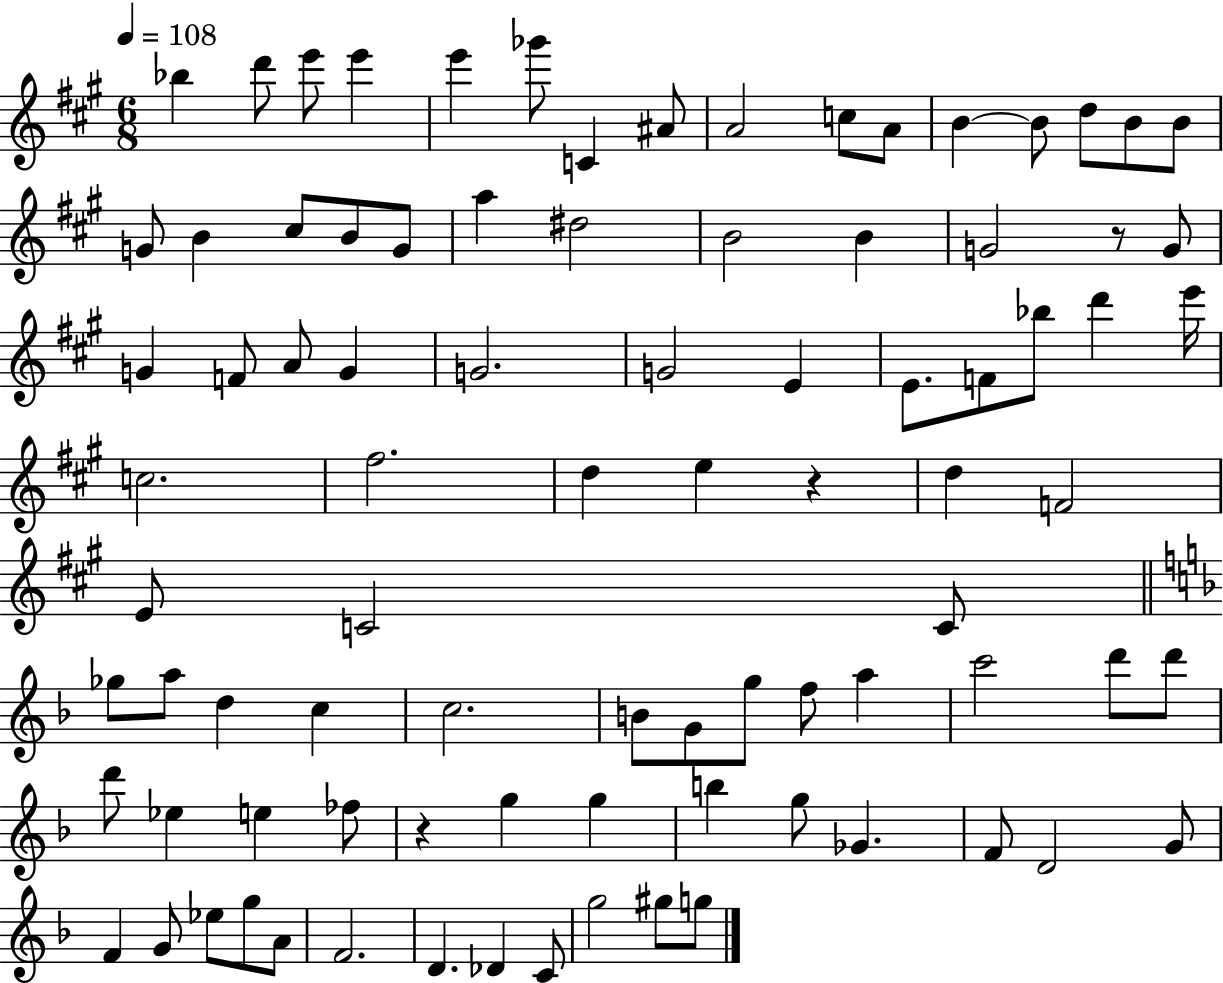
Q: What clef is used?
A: treble